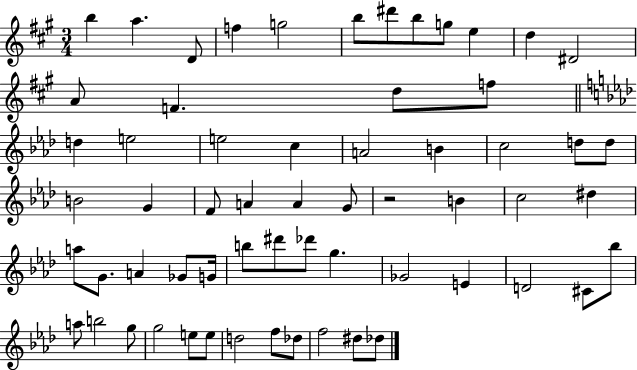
B5/q A5/q. D4/e F5/q G5/h B5/e D#6/e B5/e G5/e E5/q D5/q D#4/h A4/e F4/q. D5/e F5/e D5/q E5/h E5/h C5/q A4/h B4/q C5/h D5/e D5/e B4/h G4/q F4/e A4/q A4/q G4/e R/h B4/q C5/h D#5/q A5/e G4/e. A4/q Gb4/e G4/s B5/e D#6/e Db6/e G5/q. Gb4/h E4/q D4/h C#4/e Bb5/e A5/e B5/h G5/e G5/h E5/e E5/e D5/h F5/e Db5/e F5/h D#5/e Db5/e